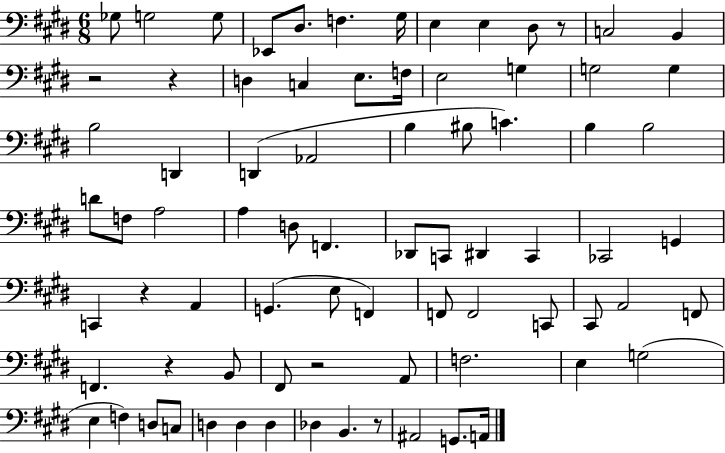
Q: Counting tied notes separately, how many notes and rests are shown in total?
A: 78